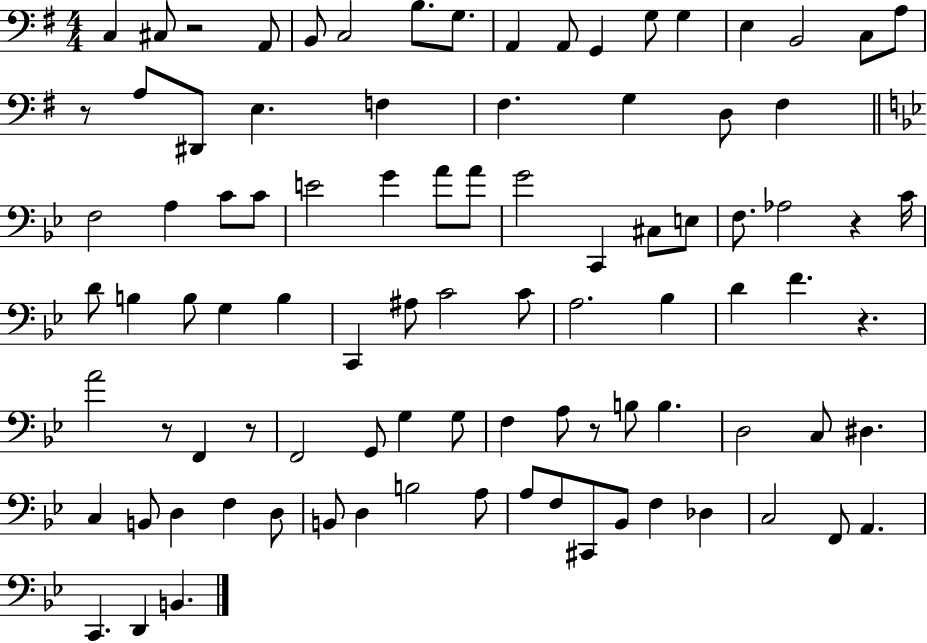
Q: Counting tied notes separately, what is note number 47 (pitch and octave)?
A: C4